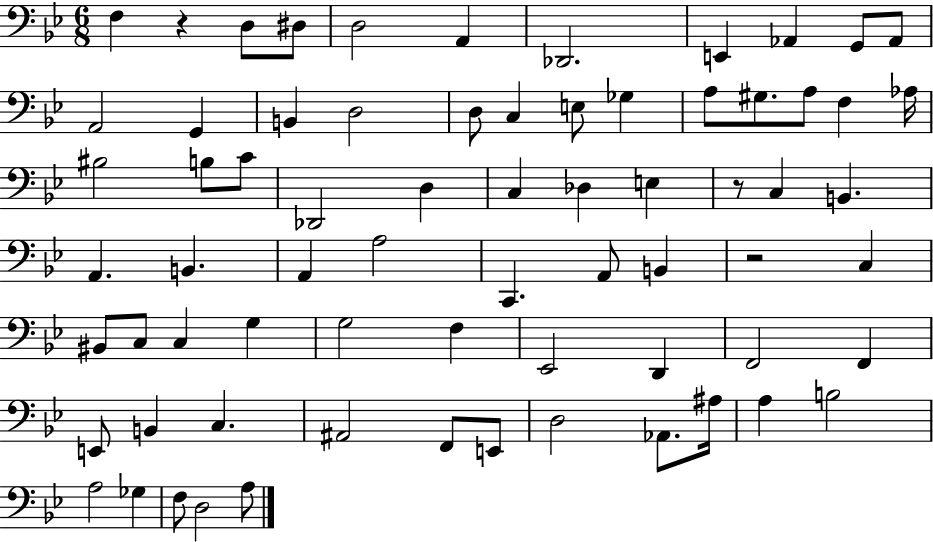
X:1
T:
M:6/8
L:1/8
K:Bb clef=bass
F,2 z2 D, ^D, | D,4 A,,2 | _D,,6 | =E,,2 _A,,2 G,, _A,, |
A,,4 G,,2 | =B,,2 D,4 | D, C,2 =E, _G,2 | A, ^G,3/2 A, F,2 _A,/2 |
^B,4 =B, C | _D,,4 =D,2 | C,2 _D,2 =E,2 | z C,2 =B,,3 |
A,,3 =B,,3 | A,,2 A,4 | C,,3 A,, =B,,2 | z4 C,2 |
^B,, C, C,2 G,2 | G,4 F,2 | E,,4 D,,2 | F,,4 F,,2 |
=E,, =B,,2 C,3 | ^A,,4 F,, =E,, | D,4 _A,,3/2 ^A,/2 | A,2 =B,4 |
A,4 _G,2 | F, D,4 A, |]